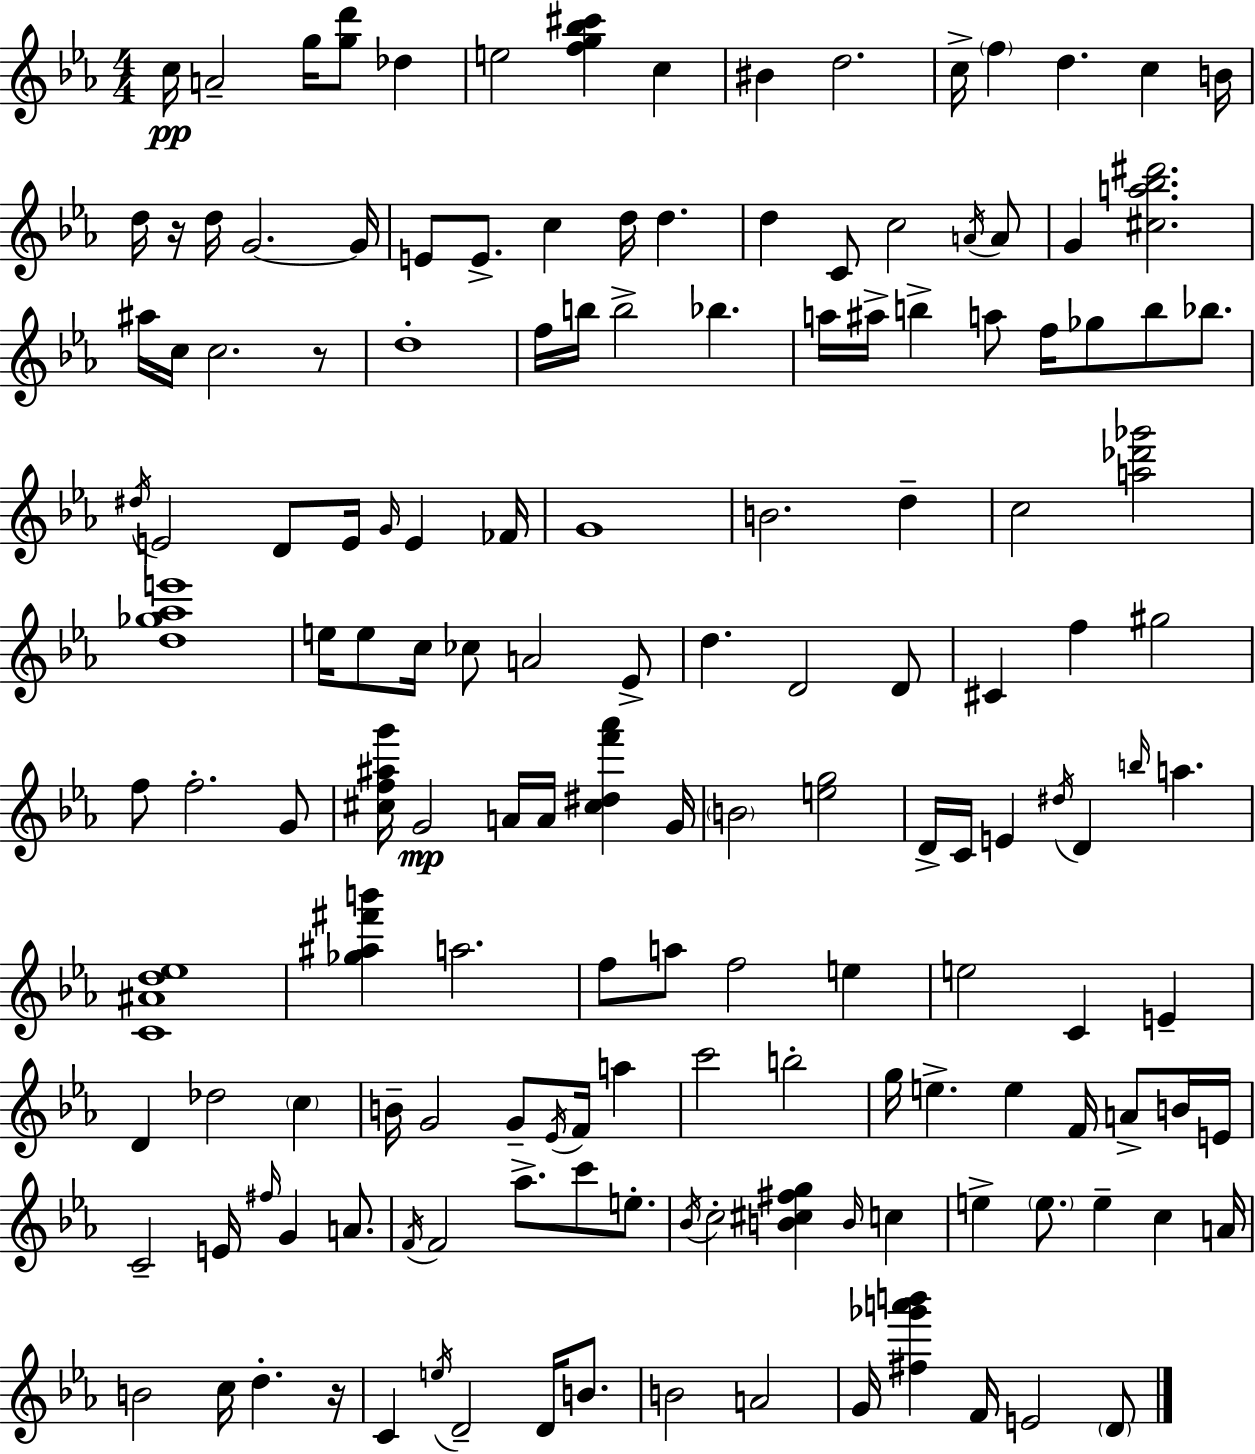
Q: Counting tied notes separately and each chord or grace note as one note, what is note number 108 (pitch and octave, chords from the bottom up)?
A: F4